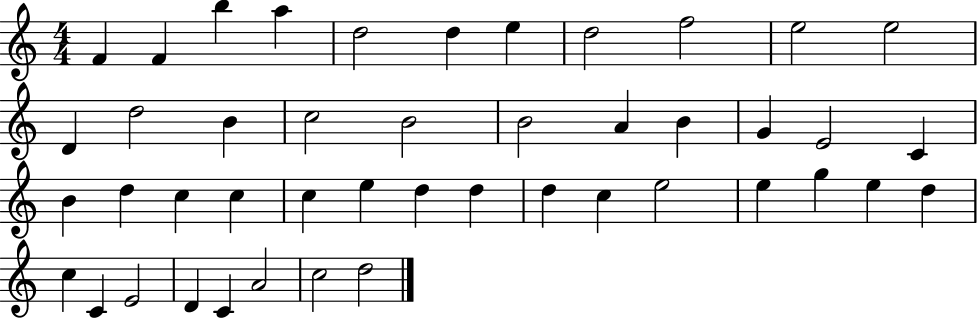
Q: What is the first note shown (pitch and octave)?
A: F4